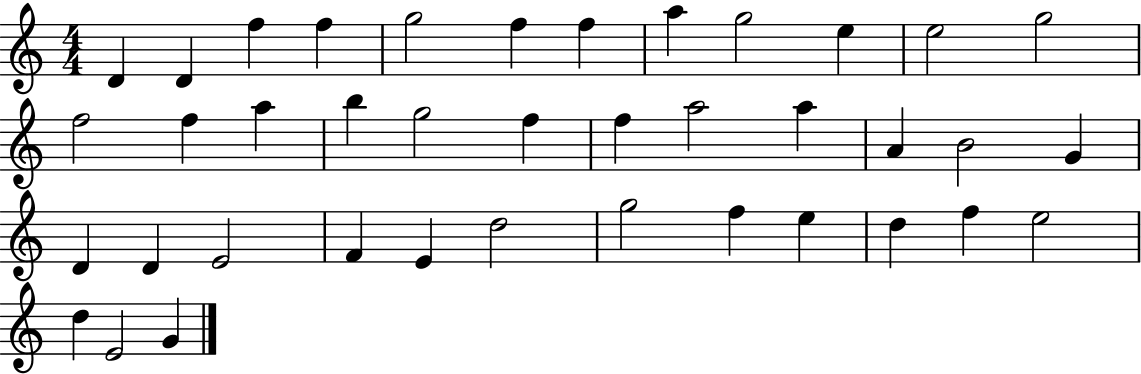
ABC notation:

X:1
T:
M:4/4
L:1/8
K:C
D2 D2 f2 f2 | g4 f2 f2 | a2 g4 e2 | e4 g4 |
f4 f2 a2 | b2 g4 f2 | f2 a4 a2 | A2 B4 G2 |
D2 D2 E4 | F2 E2 d4 | g4 f2 e2 | d2 f2 e4 |
d2 E4 G2 |]